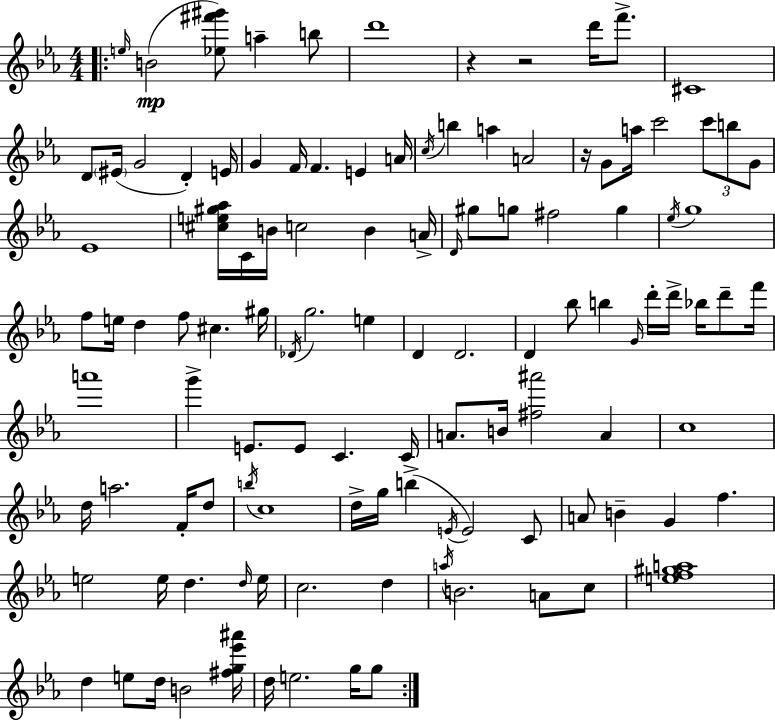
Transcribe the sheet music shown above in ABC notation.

X:1
T:
M:4/4
L:1/8
K:Eb
|: {=e/2} (!mp!=B4 [_e^f'^g']) !tenuto!=a2 =b | d'8 | z2 z4 d'/2 !accent!f'3/2 | ^C8 |
D (^E/2 G4 .D2) =E/2 | G2 F/2 F3 =E2 =A/2 | {/c/2} =b2 =a2 =A4 | z/2 G =a/2 c'4 (3c' =b G |
E8 | [^c=e^ga]/2 =C/2 =B/2 =c4 =B2 !accent!=A/2 | {D/2} ^g =g ^f4 =g2 | {/e/2} g8 |
f =e/2 d2 f ^c3 ^g/2 | {/_D/2} g6 =e2 | D2 D6 | D2 b =b2 {G/2} .d'/2 !accent!d'/2 _b/2 !tenuto!d' f'/2 |
=a'8 | !accent!g'2 =E3/2 =E C3 C/2 | =A3/2 =B/2 [^f^a']4 =A2 | c8 |
d/2 =a6 .F/2 d | {/=b/2} c8 | !accent!d/2 g/2 (!accent!=b2 {/=E/2} =E4) C | =A !tenuto!=B2 G2 f3 |
=e4 =e/2 d3 {d/2} =e/2 | c6 d2 | {/=a/2} =B6 =A c | [=ef^g=a]8 |
d2 =e d/2 =B4 [^fg_e'^a']/2 | d/2 =e6 g/2 g :|